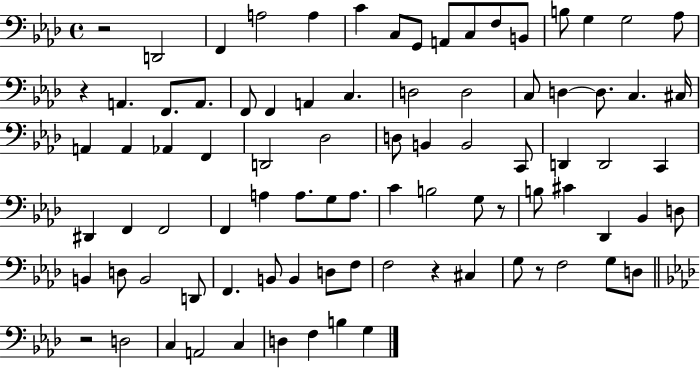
{
  \clef bass
  \time 4/4
  \defaultTimeSignature
  \key aes \major
  r2 d,2 | f,4 a2 a4 | c'4 c8 g,8 a,8 c8 f8 b,8 | b8 g4 g2 aes8 | \break r4 a,4. f,8. a,8. | f,8 f,4 a,4 c4. | d2 d2 | c8 d4~ d8. c4. cis16 | \break a,4 a,4 aes,4 f,4 | d,2 des2 | d8 b,4 b,2 c,8 | d,4 d,2 c,4 | \break dis,4 f,4 f,2 | f,4 a4 a8. g8 a8. | c'4 b2 g8 r8 | b8 cis'4 des,4 bes,4 d8 | \break b,4 d8 b,2 d,8 | f,4. b,8 b,4 d8 f8 | f2 r4 cis4 | g8 r8 f2 g8 d8 | \break \bar "||" \break \key aes \major r2 d2 | c4 a,2 c4 | d4 f4 b4 g4 | \bar "|."
}